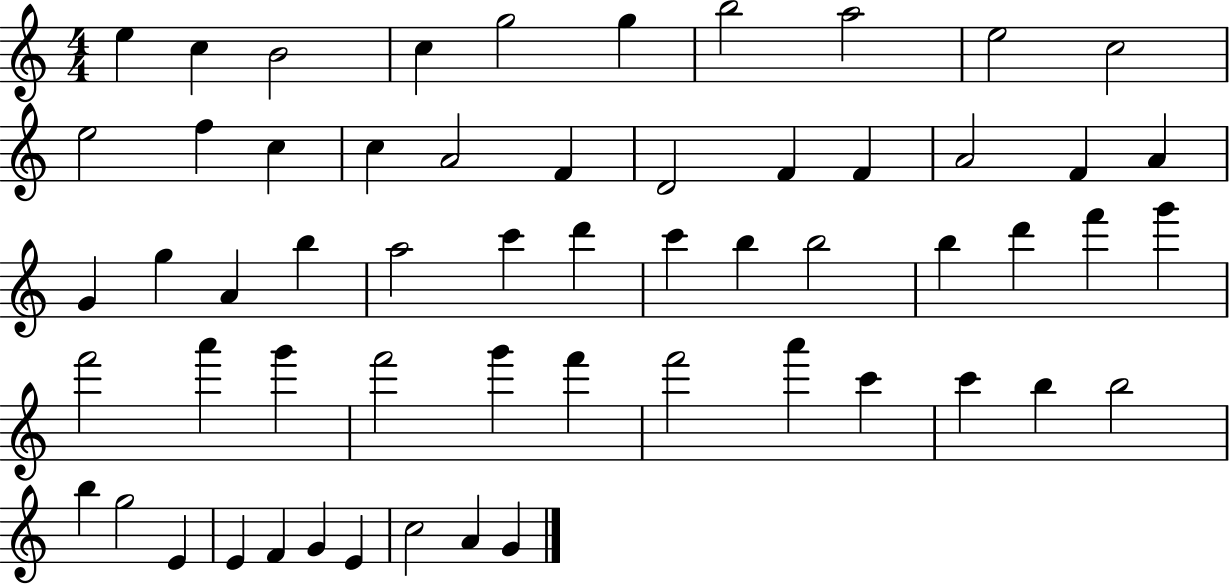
{
  \clef treble
  \numericTimeSignature
  \time 4/4
  \key c \major
  e''4 c''4 b'2 | c''4 g''2 g''4 | b''2 a''2 | e''2 c''2 | \break e''2 f''4 c''4 | c''4 a'2 f'4 | d'2 f'4 f'4 | a'2 f'4 a'4 | \break g'4 g''4 a'4 b''4 | a''2 c'''4 d'''4 | c'''4 b''4 b''2 | b''4 d'''4 f'''4 g'''4 | \break f'''2 a'''4 g'''4 | f'''2 g'''4 f'''4 | f'''2 a'''4 c'''4 | c'''4 b''4 b''2 | \break b''4 g''2 e'4 | e'4 f'4 g'4 e'4 | c''2 a'4 g'4 | \bar "|."
}